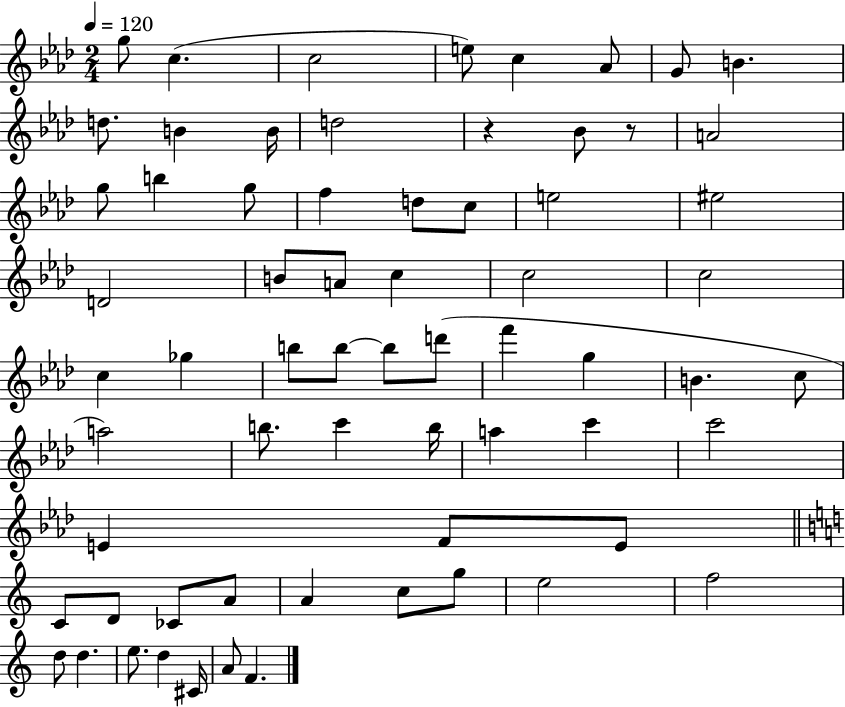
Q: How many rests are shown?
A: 2